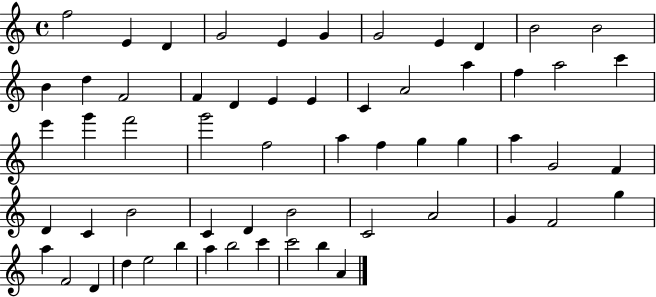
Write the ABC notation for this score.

X:1
T:
M:C
L:1/8
K:C
f4 E2 D2 | G4 E2 G2 | G4 E2 D2 | B4 B4 |
B2 d2 F4 | F2 D2 E2 E2 | C2 A4 a2 | f2 a4 c'2 |
e'2 g'2 f'4 | g'4 f4 | a2 f2 g2 g2 | a2 G4 F2 |
D2 C2 B4 | C2 D2 B4 | C4 A4 | G2 F4 g2 |
a2 F4 D2 | d2 e4 b2 | a2 b4 c'2 | c'4 b2 A2 |]